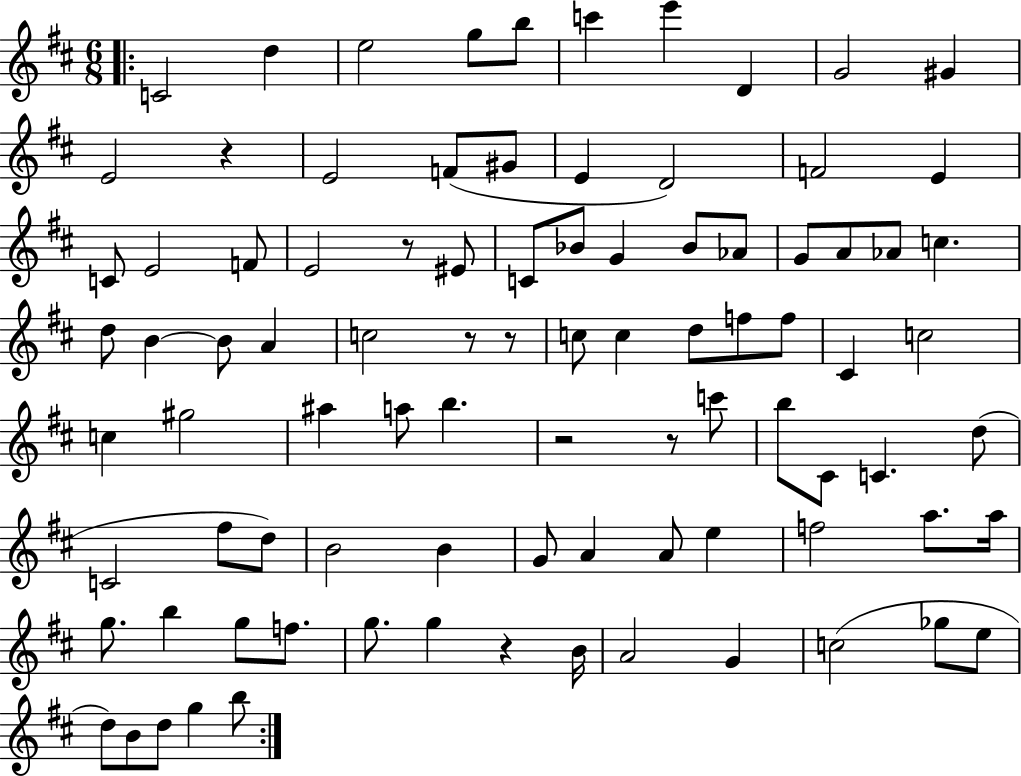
X:1
T:
M:6/8
L:1/8
K:D
|: =C4 d2 | e4 g b | =c'2 e'2 D2 | G4 ^G2 |
E4 z2 | E4 (=F ^G | E2 D4) | =F4 E2 |
=C E4 =F | E4 z ^E | =C _B G2 _B _A | G A _A =c3 |
d B2- B A2 | =c4 z z | =c =c2 d =f =f | C2 =c4 |
=c2 ^g4 | ^a2 =a b3 | z4 z =c' | b C =C3 (d |
=C4 f d) | B4 B2 | G A2 A e2 | =f4 a3/2 a/2 |
g3/2 b2 g =f3/2 | g3/2 g2 z2 B/2 | A4 G2 | (=c4 _g e |
d) B d g2 b :|